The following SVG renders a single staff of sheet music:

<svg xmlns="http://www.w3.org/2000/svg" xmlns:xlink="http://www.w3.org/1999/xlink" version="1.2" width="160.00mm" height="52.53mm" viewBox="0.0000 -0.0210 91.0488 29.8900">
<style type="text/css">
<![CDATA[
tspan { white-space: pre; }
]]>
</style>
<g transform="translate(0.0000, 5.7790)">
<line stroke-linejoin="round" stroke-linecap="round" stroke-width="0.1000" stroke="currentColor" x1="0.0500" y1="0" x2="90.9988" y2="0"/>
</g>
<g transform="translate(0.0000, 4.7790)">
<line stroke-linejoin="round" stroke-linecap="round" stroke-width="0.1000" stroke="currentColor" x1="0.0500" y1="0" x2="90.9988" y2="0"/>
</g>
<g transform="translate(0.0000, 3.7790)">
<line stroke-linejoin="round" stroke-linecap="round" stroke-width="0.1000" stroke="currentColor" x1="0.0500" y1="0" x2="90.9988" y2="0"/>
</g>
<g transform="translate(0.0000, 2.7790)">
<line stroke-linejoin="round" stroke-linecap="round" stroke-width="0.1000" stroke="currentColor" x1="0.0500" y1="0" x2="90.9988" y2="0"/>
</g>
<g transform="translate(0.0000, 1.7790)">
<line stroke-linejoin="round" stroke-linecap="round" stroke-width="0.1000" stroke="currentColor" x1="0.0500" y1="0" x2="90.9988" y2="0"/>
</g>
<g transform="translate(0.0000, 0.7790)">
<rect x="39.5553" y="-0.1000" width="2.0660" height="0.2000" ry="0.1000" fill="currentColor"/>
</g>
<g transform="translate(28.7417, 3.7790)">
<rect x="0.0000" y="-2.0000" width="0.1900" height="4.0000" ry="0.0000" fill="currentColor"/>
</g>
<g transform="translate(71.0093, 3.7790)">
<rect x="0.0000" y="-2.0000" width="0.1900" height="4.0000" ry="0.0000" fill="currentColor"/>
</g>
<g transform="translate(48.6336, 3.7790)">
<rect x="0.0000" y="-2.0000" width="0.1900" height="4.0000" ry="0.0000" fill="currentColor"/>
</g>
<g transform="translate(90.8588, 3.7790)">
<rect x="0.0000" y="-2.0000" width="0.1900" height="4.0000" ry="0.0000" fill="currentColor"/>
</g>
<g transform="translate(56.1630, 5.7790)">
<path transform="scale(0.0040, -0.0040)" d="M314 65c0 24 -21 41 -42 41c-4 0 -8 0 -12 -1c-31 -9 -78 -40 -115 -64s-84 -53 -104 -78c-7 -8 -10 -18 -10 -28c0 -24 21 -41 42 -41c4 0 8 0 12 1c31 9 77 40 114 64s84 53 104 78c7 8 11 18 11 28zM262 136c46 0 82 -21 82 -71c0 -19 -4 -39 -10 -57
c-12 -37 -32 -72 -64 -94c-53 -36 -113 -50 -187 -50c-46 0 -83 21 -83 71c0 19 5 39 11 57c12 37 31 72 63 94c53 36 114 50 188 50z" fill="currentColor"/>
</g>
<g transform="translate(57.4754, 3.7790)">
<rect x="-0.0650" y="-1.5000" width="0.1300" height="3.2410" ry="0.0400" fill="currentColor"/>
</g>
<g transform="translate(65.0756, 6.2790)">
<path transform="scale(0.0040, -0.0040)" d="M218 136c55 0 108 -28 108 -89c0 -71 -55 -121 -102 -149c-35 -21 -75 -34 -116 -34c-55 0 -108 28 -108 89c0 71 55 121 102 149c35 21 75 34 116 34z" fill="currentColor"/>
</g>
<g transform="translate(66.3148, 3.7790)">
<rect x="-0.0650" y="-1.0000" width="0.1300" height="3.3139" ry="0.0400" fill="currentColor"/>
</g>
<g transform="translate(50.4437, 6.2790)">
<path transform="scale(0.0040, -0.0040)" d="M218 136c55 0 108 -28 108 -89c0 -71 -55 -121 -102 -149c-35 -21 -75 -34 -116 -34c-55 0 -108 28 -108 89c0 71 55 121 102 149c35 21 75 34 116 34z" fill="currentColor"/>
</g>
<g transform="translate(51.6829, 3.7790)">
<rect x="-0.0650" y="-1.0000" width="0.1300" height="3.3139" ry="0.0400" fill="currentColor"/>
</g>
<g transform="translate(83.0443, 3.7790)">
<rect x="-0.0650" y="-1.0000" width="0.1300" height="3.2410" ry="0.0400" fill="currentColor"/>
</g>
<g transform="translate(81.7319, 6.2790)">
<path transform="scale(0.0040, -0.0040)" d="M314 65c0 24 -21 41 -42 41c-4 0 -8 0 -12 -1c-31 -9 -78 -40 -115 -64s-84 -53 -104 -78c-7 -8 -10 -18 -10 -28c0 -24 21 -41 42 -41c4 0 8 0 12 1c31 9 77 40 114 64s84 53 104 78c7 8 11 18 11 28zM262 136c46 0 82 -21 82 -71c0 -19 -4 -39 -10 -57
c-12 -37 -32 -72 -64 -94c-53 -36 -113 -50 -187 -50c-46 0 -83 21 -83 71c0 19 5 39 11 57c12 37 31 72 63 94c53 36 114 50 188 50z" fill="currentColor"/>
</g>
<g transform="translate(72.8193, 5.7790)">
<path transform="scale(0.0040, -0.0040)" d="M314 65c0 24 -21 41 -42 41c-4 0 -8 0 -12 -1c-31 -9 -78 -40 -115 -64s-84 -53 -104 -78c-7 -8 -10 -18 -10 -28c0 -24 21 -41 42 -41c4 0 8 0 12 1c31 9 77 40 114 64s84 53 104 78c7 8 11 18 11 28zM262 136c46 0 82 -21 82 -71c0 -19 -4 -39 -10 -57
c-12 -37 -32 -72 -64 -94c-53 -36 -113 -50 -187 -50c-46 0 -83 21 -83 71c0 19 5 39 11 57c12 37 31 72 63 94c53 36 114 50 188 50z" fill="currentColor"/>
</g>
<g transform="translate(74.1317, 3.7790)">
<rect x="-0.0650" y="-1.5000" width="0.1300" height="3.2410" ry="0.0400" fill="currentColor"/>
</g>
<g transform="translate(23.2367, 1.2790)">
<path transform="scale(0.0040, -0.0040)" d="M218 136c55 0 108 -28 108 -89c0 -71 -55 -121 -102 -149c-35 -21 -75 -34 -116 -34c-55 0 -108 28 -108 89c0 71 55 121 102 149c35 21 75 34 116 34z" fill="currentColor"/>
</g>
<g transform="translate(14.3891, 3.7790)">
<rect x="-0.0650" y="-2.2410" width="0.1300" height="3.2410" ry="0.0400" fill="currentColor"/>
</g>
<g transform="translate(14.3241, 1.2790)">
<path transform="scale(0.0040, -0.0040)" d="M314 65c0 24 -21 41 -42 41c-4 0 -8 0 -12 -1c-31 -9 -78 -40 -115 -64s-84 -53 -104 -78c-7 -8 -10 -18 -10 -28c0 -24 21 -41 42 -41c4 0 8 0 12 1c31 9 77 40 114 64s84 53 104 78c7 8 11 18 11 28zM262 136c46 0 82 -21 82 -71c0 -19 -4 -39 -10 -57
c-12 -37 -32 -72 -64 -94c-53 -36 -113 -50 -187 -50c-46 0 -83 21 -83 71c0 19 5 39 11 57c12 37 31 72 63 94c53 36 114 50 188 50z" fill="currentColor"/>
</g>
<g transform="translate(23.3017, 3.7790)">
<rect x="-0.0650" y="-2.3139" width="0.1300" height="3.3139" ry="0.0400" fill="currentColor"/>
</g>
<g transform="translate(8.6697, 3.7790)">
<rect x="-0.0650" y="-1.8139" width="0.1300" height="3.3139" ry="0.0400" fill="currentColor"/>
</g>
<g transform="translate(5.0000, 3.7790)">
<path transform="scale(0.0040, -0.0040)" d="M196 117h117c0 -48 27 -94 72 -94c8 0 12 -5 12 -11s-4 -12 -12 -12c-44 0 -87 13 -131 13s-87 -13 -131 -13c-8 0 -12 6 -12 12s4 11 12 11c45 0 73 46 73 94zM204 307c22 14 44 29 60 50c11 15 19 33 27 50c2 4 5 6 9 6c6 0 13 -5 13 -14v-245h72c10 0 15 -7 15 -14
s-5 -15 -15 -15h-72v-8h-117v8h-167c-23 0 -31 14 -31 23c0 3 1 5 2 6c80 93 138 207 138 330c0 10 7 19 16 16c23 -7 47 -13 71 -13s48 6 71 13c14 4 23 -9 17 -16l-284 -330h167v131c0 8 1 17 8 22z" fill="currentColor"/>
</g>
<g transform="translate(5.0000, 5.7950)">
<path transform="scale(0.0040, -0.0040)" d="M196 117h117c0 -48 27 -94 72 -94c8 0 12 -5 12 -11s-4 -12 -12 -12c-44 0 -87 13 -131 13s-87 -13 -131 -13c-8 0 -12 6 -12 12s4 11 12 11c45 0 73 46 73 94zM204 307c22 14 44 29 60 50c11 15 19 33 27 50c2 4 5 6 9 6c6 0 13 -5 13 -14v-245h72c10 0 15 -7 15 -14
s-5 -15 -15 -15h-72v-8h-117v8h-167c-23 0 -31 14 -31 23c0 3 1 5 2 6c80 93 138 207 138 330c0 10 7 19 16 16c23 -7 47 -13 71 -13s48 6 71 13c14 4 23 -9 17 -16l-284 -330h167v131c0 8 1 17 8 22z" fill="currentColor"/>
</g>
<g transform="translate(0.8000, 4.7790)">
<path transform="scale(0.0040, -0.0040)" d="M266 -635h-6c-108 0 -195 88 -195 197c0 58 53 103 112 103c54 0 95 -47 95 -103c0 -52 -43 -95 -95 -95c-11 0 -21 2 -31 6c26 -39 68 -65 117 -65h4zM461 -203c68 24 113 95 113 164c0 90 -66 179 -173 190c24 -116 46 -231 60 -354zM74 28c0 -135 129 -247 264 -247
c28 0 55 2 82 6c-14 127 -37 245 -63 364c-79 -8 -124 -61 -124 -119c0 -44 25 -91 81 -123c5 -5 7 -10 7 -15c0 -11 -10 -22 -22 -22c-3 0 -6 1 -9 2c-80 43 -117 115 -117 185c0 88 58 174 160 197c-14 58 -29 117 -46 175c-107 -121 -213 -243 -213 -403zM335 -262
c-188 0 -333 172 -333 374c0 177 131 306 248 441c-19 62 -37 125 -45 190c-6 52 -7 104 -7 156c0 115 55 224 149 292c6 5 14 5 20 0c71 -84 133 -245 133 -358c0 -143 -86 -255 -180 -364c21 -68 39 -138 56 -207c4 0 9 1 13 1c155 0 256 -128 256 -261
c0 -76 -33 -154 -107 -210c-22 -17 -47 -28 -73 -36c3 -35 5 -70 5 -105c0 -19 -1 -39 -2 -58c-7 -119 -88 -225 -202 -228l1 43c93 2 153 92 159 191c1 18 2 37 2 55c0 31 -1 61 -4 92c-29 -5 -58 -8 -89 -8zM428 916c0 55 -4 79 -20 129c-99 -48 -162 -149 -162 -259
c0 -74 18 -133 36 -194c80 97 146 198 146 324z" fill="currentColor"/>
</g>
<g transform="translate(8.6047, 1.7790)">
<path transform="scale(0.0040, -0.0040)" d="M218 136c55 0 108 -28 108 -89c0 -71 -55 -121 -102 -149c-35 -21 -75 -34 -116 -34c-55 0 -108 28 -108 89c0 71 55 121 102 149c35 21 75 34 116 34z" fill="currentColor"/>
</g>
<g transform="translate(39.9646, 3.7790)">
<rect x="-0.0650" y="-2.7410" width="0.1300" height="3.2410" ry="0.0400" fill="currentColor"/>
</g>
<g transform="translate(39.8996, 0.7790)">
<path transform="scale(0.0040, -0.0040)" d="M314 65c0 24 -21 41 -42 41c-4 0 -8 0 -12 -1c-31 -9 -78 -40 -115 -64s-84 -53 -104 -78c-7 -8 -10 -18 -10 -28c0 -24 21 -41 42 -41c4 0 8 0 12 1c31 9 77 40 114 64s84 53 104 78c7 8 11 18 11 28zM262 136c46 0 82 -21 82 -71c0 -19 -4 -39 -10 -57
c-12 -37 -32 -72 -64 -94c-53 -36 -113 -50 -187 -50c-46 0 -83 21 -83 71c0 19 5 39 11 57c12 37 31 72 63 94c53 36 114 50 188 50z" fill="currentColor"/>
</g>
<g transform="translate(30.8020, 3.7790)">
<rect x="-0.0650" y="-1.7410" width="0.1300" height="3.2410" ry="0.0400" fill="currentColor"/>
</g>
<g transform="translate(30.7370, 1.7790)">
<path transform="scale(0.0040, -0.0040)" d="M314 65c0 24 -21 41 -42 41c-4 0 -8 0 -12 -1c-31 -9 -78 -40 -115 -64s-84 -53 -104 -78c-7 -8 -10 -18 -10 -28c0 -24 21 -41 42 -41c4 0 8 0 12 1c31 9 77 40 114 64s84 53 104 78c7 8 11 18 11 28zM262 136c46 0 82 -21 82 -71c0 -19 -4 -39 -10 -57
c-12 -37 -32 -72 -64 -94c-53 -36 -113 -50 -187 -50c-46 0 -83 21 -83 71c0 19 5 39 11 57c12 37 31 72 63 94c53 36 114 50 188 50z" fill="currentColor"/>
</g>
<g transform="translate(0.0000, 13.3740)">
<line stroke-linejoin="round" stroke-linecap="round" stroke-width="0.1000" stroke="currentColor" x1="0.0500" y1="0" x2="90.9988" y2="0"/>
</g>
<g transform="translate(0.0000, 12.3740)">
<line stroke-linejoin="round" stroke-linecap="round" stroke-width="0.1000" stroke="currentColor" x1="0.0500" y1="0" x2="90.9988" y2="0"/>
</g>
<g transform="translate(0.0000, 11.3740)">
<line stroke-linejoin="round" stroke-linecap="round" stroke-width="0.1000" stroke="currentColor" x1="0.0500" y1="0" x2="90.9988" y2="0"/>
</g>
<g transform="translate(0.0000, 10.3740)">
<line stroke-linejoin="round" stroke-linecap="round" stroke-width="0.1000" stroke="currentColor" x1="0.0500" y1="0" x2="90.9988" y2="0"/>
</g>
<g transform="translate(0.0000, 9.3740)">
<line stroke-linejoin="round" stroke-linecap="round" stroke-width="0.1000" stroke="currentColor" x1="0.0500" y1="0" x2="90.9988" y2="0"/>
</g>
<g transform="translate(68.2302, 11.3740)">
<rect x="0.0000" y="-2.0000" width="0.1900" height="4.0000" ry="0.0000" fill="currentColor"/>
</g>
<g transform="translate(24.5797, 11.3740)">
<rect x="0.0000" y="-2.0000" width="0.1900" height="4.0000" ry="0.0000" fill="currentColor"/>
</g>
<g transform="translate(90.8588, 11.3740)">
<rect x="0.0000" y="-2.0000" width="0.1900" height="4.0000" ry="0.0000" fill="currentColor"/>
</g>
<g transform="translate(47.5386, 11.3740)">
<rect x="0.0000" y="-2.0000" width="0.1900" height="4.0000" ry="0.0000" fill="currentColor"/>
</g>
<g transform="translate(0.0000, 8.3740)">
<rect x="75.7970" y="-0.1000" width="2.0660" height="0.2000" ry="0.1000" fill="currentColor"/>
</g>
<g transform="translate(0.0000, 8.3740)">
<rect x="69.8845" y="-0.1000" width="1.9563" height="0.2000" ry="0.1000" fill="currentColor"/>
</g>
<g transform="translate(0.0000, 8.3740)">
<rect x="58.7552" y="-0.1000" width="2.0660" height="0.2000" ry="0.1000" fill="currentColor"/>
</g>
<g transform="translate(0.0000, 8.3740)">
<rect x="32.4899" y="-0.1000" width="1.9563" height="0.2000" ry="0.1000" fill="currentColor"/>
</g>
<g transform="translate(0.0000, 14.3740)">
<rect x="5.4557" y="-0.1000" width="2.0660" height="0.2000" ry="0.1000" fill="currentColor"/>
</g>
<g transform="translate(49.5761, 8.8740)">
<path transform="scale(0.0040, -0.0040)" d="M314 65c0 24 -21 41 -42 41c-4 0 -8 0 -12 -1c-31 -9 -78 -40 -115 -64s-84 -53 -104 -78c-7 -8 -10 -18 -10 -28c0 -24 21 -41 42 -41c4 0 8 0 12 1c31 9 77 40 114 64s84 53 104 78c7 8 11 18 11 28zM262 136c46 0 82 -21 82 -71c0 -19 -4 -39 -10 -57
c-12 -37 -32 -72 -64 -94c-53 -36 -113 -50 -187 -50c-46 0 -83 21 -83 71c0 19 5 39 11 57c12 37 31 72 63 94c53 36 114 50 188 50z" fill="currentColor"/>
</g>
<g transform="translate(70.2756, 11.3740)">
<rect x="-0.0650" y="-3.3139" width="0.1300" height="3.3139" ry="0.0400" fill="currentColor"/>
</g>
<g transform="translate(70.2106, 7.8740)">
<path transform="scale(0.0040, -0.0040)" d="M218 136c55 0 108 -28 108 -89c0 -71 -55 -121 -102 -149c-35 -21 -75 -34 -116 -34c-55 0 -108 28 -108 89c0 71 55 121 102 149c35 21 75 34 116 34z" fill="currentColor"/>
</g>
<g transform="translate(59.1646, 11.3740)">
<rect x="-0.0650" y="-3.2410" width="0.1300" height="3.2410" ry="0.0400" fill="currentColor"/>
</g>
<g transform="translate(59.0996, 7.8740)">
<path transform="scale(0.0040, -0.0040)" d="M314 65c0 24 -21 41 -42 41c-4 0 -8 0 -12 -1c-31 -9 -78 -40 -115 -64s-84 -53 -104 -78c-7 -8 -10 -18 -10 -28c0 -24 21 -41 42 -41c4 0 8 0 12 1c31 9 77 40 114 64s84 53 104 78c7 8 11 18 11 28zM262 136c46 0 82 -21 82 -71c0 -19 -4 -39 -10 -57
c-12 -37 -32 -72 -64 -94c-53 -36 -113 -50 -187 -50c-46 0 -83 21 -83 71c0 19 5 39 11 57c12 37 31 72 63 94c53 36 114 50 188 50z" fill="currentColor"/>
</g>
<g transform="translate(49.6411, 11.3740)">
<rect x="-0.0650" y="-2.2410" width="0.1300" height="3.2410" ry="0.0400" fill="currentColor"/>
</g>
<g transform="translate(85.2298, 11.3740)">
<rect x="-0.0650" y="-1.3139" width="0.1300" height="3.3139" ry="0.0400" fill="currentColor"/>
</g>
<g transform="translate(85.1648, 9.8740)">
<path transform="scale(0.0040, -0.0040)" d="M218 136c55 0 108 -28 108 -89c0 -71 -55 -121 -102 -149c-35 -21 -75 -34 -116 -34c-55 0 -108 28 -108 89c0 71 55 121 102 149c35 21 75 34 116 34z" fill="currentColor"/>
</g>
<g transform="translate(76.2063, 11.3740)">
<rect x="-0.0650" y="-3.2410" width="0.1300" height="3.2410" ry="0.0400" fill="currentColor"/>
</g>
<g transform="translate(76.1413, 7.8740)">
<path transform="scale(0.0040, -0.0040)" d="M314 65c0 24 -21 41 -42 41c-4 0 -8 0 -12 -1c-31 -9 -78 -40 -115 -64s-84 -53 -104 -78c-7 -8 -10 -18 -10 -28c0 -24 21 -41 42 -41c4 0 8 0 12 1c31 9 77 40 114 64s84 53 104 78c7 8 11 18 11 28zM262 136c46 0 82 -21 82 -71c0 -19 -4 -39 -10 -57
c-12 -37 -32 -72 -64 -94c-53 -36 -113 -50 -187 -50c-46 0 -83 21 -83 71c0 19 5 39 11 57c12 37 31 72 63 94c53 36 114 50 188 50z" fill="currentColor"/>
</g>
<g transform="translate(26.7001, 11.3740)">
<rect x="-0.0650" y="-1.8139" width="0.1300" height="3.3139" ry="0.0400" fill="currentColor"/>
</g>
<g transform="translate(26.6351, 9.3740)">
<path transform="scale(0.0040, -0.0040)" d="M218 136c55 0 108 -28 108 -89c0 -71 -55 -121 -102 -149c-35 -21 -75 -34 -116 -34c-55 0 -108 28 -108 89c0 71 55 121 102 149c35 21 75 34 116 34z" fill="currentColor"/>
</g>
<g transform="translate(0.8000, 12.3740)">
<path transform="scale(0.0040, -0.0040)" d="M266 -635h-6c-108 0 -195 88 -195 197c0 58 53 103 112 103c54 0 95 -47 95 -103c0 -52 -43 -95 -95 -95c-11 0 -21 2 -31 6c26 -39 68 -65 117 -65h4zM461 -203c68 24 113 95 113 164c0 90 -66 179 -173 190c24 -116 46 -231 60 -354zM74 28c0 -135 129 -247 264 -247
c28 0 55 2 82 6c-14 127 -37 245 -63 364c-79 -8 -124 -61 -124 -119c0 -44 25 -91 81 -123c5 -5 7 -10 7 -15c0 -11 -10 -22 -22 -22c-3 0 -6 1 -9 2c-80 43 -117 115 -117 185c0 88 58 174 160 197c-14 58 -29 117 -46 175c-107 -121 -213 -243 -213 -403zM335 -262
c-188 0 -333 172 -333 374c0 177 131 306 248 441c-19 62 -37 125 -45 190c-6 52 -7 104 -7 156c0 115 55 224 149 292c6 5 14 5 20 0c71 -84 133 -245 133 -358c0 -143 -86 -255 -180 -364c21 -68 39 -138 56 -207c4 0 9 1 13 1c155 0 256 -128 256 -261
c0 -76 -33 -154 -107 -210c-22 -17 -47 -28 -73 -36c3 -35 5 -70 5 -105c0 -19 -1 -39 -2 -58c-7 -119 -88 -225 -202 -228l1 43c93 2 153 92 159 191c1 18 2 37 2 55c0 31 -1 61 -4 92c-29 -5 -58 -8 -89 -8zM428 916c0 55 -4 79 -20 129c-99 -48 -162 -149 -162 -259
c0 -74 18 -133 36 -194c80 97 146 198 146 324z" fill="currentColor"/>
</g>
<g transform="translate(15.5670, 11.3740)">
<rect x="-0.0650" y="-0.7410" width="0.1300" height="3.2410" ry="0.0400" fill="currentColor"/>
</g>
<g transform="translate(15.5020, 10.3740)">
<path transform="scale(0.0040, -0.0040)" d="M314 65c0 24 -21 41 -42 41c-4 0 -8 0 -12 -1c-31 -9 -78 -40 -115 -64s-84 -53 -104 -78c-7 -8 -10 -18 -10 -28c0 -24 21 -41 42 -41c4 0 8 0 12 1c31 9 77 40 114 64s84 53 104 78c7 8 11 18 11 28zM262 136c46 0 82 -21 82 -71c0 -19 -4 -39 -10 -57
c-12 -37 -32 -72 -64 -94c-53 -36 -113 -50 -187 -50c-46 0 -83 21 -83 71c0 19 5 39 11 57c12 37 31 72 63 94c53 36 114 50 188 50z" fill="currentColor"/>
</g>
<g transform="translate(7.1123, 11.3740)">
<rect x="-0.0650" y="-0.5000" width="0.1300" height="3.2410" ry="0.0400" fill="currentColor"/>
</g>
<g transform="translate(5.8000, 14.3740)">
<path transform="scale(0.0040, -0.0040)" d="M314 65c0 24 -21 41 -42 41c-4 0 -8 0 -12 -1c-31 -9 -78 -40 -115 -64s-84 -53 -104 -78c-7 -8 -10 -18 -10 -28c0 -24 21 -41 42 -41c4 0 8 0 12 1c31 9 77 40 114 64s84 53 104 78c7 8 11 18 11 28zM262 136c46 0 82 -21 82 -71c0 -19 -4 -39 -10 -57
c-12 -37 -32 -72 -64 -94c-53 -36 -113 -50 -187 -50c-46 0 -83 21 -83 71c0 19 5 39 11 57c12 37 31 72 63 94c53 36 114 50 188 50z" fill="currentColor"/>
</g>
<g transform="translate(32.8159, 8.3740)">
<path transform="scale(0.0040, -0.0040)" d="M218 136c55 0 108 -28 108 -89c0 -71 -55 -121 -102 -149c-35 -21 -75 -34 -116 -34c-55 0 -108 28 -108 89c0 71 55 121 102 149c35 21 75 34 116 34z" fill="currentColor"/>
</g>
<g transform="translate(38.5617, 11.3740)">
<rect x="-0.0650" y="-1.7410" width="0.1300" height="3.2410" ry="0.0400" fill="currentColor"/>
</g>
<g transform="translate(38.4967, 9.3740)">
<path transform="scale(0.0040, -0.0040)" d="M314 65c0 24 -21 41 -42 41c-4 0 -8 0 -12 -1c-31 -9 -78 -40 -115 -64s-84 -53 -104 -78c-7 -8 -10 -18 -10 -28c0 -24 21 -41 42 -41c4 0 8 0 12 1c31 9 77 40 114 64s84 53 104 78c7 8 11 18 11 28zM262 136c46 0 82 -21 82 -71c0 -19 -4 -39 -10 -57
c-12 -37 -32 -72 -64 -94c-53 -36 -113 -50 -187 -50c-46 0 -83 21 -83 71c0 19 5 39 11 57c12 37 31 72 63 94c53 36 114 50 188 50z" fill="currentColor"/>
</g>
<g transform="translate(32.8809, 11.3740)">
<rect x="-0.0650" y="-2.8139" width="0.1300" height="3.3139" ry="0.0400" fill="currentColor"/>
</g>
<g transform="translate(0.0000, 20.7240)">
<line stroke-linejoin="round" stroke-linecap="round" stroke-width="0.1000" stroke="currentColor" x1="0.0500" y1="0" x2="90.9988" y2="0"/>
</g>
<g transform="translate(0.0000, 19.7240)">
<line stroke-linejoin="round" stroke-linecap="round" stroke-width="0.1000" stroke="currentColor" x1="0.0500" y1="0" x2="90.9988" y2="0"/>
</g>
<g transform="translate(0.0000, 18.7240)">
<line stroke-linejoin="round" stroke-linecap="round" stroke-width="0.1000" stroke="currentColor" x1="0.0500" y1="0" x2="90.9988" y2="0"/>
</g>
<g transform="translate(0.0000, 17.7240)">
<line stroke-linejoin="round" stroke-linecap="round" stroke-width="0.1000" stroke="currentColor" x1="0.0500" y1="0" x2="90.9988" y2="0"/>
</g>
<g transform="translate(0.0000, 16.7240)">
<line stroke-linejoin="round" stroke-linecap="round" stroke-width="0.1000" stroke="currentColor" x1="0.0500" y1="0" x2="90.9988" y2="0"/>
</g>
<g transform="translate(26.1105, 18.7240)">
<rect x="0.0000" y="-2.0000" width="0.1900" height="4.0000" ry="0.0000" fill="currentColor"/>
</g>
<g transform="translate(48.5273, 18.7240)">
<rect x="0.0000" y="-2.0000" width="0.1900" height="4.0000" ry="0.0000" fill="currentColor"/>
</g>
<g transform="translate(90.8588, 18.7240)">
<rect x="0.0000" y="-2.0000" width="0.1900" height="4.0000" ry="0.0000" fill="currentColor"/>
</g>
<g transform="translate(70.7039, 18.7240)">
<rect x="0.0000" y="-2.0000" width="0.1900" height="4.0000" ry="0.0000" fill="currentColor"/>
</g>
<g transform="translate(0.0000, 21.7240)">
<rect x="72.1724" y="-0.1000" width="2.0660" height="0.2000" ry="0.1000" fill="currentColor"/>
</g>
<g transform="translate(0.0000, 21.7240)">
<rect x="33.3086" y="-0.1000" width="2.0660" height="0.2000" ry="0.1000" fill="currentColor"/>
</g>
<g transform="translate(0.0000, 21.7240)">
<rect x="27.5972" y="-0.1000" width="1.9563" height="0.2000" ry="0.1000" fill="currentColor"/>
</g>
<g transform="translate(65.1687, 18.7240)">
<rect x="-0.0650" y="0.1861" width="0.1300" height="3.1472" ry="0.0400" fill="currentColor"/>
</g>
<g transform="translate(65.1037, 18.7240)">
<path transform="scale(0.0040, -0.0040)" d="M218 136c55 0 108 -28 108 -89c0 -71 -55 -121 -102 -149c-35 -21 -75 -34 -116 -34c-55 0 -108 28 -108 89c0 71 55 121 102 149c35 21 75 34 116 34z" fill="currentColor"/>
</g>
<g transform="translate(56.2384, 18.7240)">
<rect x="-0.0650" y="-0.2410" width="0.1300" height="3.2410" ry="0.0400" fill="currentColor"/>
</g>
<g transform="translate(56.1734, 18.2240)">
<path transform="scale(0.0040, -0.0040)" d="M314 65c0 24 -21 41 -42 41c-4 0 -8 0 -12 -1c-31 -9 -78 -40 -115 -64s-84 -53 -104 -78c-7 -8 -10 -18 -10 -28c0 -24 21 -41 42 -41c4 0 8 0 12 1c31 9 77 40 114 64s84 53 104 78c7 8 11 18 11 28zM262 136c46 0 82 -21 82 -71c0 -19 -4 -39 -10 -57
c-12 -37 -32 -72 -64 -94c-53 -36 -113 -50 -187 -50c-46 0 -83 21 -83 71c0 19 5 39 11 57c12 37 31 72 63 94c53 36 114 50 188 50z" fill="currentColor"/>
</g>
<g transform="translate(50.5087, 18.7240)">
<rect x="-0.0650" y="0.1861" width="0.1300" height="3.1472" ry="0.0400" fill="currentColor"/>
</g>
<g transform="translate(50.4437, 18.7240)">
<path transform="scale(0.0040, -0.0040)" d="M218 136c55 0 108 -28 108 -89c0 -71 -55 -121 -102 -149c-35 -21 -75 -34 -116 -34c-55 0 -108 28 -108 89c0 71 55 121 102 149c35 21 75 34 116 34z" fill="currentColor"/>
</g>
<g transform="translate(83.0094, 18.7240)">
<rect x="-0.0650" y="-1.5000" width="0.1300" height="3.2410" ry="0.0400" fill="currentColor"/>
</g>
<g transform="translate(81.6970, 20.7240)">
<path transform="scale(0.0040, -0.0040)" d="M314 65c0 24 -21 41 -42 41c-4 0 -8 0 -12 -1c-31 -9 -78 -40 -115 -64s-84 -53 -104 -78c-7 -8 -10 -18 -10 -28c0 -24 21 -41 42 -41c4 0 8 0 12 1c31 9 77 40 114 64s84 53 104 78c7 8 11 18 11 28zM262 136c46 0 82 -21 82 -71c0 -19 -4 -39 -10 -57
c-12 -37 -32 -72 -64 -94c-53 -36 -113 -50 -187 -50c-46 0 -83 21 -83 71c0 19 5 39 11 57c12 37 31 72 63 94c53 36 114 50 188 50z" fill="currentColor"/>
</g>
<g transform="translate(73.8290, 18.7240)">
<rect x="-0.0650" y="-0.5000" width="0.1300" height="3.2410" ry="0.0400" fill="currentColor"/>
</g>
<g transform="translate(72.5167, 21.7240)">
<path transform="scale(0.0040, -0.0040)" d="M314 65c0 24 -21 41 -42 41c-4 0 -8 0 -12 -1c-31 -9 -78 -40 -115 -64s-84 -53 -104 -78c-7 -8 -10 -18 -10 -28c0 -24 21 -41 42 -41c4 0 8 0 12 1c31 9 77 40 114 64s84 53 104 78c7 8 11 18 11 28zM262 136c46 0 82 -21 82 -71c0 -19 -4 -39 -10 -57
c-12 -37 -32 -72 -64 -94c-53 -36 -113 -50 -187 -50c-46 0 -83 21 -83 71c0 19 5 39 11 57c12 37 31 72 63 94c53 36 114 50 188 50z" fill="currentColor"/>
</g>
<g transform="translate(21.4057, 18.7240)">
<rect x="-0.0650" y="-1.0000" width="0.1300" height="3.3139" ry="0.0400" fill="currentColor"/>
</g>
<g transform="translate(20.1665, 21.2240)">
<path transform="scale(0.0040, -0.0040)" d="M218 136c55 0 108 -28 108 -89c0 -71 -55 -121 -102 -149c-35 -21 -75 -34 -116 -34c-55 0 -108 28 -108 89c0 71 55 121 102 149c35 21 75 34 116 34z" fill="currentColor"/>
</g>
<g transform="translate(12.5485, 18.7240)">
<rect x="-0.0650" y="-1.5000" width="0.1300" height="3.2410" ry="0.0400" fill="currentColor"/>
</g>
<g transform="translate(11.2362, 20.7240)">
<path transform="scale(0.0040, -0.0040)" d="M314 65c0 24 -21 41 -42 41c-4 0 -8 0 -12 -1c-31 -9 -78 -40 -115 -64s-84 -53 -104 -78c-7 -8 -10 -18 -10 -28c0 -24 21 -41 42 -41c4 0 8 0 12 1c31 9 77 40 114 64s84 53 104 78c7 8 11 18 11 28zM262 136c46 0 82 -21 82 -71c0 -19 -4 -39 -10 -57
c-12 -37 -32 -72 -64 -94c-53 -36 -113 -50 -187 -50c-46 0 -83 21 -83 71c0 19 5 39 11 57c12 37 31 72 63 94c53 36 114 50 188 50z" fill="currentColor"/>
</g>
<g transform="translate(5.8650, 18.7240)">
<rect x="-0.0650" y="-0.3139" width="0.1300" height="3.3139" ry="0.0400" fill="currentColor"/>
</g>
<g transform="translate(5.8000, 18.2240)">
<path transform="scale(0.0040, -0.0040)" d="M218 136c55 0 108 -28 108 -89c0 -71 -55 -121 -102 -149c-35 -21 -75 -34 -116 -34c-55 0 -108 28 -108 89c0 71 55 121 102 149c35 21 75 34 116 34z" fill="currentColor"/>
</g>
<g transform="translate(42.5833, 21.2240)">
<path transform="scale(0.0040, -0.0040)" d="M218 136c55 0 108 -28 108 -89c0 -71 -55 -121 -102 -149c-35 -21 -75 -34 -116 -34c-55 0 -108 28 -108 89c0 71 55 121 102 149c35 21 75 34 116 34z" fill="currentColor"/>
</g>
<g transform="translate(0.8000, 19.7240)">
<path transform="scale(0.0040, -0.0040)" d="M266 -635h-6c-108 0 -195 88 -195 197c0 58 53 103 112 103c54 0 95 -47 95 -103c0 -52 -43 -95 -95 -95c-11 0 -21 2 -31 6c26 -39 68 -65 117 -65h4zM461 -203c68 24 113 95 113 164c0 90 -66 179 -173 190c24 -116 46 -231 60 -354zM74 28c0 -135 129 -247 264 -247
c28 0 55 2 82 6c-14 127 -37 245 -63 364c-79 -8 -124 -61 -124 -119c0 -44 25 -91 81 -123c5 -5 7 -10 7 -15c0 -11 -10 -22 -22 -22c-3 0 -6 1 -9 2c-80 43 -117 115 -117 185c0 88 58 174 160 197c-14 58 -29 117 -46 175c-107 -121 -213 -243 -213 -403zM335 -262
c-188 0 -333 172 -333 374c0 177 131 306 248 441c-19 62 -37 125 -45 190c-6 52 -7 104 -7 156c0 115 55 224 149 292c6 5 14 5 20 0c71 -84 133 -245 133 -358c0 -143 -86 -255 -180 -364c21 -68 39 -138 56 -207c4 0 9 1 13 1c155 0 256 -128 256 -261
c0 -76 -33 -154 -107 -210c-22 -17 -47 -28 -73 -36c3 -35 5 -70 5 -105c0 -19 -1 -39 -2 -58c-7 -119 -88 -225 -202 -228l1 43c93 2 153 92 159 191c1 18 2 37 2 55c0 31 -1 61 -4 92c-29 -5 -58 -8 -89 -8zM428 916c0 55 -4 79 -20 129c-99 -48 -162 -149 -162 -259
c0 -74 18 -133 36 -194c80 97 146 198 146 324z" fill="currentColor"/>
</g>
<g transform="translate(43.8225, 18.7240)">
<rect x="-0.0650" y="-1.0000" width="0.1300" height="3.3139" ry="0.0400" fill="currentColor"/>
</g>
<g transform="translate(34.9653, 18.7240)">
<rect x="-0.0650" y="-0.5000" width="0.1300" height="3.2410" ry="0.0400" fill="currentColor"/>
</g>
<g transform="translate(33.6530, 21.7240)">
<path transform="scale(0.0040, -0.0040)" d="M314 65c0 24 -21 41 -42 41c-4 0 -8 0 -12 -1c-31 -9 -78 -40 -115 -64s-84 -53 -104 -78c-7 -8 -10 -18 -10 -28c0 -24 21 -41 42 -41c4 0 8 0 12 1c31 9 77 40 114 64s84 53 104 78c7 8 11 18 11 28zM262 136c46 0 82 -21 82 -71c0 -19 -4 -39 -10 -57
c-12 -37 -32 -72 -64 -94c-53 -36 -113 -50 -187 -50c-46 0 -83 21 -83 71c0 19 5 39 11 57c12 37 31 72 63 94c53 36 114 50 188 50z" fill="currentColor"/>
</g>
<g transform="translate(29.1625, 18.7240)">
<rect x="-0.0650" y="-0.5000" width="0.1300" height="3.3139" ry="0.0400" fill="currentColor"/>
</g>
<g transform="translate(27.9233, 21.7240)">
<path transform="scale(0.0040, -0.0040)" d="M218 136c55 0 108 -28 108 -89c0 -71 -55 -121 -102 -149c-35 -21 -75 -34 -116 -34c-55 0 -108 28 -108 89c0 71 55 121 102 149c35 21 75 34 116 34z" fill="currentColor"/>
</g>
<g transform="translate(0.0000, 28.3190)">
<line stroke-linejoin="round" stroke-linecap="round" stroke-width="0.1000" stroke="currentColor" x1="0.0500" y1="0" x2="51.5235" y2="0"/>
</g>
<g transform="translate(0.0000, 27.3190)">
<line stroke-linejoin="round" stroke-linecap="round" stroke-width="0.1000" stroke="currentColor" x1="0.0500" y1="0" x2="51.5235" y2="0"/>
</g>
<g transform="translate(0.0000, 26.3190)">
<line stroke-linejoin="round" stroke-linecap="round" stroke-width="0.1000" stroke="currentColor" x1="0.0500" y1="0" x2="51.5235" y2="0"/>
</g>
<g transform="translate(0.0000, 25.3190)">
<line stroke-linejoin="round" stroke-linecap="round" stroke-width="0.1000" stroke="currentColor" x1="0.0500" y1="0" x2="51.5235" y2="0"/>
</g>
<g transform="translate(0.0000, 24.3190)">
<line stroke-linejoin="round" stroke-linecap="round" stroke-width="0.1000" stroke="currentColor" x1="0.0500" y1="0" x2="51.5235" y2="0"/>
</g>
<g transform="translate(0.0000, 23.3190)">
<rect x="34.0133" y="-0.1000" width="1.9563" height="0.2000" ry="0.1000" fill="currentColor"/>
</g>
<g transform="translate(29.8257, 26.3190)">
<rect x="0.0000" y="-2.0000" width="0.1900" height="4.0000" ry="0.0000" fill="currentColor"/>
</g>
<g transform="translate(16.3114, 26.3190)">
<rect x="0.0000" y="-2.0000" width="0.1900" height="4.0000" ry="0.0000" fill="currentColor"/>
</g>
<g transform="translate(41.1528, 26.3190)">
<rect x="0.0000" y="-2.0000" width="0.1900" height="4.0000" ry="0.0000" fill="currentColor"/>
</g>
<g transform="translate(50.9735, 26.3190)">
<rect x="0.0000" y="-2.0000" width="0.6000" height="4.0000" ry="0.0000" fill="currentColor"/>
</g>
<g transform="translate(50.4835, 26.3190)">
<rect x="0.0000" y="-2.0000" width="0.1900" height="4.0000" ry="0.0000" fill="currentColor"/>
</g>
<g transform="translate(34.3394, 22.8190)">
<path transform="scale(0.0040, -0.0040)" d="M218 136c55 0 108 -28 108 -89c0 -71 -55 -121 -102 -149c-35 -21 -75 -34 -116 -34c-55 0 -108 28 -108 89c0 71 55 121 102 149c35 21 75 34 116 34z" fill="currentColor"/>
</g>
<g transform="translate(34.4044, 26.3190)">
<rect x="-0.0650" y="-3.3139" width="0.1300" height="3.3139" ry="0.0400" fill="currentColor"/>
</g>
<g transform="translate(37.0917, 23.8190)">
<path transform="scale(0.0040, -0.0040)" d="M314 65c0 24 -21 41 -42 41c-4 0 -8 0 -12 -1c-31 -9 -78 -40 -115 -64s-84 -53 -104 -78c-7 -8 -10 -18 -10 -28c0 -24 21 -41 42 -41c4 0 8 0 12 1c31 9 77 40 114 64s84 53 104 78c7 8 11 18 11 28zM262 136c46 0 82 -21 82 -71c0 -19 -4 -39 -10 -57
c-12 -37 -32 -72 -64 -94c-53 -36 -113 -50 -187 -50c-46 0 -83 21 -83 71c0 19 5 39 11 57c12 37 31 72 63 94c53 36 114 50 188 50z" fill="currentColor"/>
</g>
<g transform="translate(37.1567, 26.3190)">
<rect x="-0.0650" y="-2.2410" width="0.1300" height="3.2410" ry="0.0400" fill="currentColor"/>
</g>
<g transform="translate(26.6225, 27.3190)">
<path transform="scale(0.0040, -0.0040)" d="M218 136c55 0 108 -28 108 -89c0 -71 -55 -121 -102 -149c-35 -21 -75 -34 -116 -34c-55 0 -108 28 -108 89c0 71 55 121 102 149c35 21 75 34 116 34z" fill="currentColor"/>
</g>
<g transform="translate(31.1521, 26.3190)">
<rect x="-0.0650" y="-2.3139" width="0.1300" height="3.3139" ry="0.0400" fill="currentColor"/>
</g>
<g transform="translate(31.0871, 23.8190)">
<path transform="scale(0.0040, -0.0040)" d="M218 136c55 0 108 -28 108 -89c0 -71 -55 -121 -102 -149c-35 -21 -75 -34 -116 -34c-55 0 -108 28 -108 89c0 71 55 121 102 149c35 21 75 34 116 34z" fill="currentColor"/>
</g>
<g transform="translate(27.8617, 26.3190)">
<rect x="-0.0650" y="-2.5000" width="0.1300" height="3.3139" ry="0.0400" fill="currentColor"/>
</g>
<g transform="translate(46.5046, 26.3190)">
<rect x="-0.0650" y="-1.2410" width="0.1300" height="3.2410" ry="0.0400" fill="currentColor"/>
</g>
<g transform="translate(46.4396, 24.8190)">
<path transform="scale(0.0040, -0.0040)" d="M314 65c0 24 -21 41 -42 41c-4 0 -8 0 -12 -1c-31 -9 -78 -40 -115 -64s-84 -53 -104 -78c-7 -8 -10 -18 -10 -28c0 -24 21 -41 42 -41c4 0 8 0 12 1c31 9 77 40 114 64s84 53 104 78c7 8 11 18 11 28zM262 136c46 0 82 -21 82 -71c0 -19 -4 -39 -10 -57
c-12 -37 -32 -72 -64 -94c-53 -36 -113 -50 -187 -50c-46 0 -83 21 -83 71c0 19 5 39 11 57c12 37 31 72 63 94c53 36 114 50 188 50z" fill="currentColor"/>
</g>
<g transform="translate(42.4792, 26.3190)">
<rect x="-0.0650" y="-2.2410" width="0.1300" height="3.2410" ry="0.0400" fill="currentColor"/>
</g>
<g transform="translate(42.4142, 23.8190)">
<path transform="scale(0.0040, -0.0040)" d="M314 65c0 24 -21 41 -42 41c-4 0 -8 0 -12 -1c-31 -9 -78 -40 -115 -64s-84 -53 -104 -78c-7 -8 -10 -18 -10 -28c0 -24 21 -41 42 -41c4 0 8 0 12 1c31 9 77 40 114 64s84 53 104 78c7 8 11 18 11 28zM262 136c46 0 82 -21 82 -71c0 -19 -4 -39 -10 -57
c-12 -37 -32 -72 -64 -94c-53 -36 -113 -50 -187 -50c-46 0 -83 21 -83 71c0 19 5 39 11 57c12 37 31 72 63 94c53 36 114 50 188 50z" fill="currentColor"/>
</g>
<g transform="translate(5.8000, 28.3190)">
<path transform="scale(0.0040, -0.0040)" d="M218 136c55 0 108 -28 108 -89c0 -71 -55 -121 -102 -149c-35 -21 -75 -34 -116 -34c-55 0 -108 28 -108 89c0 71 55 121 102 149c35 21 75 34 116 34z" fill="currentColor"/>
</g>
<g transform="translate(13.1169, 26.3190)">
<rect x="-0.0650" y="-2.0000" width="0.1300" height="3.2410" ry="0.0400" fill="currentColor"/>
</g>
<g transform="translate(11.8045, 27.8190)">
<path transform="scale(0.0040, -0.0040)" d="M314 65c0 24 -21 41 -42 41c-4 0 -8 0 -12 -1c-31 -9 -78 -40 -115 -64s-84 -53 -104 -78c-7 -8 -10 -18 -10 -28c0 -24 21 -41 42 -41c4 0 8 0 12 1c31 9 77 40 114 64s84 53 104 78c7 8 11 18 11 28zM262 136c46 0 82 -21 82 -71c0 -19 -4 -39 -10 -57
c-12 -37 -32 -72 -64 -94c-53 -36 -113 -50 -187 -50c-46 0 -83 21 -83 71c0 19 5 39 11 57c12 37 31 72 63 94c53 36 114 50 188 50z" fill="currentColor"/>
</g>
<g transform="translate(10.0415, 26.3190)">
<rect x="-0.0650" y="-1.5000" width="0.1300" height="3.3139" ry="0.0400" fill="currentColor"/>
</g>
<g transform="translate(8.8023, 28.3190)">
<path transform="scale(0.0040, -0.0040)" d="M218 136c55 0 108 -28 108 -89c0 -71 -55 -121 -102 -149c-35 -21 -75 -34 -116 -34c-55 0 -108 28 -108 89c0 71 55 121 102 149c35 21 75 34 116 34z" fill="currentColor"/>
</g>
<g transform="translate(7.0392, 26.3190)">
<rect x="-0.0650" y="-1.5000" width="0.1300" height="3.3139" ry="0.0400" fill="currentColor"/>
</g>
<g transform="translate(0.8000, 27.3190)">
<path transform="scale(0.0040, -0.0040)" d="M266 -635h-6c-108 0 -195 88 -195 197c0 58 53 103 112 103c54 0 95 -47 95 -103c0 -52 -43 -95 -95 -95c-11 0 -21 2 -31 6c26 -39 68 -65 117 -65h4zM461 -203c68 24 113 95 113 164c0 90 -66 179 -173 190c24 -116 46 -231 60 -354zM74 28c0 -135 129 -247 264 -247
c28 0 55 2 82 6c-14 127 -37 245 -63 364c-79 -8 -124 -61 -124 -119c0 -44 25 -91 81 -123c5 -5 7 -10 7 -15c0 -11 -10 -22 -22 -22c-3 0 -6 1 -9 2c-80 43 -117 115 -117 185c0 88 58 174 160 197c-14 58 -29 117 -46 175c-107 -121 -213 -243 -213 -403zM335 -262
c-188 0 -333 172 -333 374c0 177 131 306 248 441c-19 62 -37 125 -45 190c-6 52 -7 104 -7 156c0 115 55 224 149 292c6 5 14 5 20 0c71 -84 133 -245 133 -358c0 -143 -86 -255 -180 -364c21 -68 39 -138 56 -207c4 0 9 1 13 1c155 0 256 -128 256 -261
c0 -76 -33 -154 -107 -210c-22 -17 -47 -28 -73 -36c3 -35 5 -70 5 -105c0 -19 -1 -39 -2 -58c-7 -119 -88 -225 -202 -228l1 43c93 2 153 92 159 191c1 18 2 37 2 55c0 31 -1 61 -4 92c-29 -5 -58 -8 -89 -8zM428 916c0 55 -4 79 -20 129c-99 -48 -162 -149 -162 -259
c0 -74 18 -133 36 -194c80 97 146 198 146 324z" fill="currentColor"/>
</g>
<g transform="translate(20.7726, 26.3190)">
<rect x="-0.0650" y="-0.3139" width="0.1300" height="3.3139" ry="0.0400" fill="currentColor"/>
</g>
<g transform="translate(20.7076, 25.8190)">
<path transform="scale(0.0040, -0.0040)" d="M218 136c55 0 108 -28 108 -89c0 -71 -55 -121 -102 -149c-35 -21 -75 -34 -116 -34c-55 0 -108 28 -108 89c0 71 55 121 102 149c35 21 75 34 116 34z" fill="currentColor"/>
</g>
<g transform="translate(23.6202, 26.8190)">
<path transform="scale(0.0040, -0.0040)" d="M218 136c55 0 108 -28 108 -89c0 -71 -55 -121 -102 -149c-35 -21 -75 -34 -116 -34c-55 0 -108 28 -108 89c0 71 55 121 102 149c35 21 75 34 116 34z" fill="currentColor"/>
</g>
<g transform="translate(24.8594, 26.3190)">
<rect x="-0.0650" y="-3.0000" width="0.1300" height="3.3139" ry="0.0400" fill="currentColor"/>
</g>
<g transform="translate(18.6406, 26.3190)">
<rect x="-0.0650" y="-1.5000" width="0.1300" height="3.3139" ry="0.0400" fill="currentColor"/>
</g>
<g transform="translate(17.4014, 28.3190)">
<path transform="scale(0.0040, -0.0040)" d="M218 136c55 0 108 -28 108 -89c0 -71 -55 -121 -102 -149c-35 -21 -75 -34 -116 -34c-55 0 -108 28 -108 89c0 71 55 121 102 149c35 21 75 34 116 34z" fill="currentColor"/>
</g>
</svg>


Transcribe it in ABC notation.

X:1
T:
M:4/4
L:1/8
K:C
f2 g4 g2 | f4 a4 | D2 E4 D2 | E4 D4 |
C4 d4 | f2 a2 f4 | g4 b4 | b2 b4 e2 |
c2 E4 D2 | C2 C4 D2 | B2 c4 B2 | C4 E4 |
E2 E2 F4 | E2 c2 A2 G2 | g2 b2 g4 | g4 e4 |]